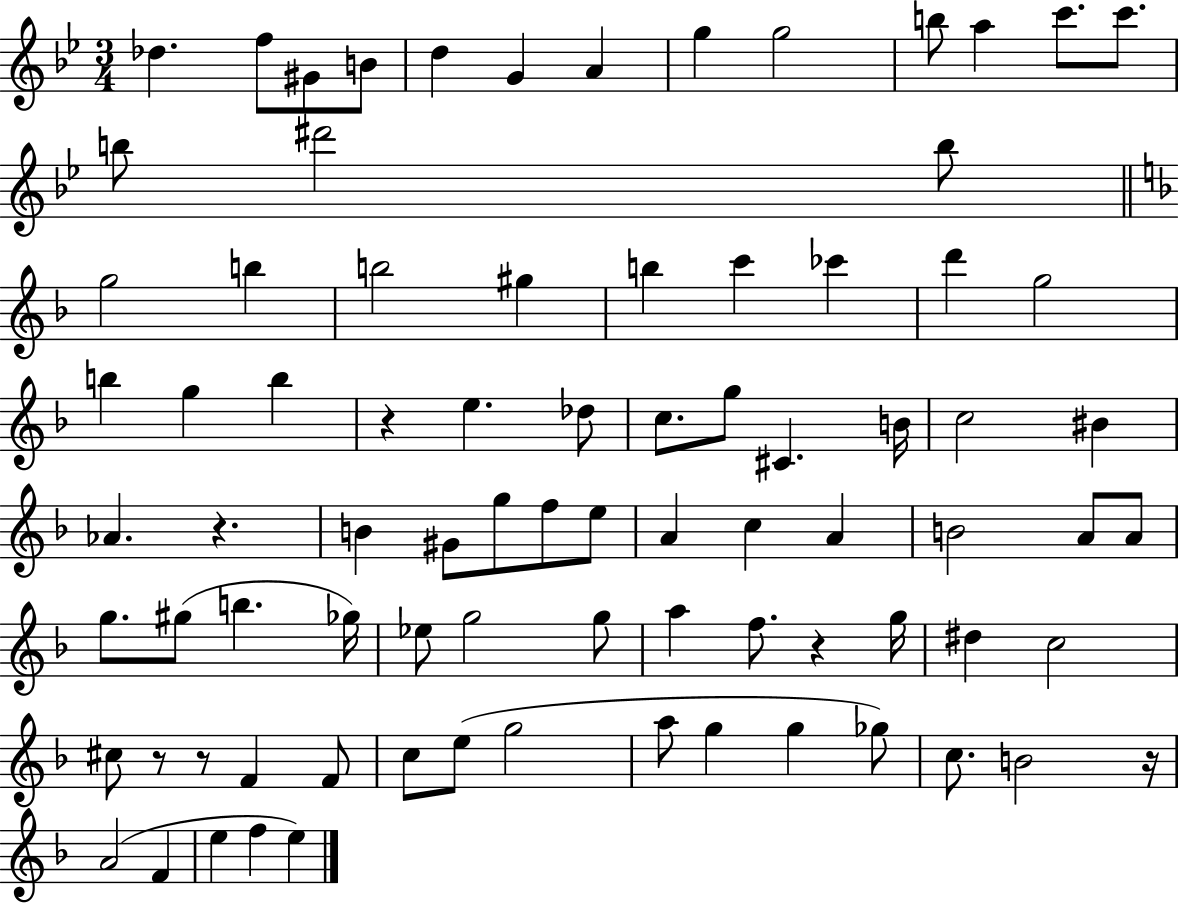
{
  \clef treble
  \numericTimeSignature
  \time 3/4
  \key bes \major
  des''4. f''8 gis'8 b'8 | d''4 g'4 a'4 | g''4 g''2 | b''8 a''4 c'''8. c'''8. | \break b''8 dis'''2 b''8 | \bar "||" \break \key f \major g''2 b''4 | b''2 gis''4 | b''4 c'''4 ces'''4 | d'''4 g''2 | \break b''4 g''4 b''4 | r4 e''4. des''8 | c''8. g''8 cis'4. b'16 | c''2 bis'4 | \break aes'4. r4. | b'4 gis'8 g''8 f''8 e''8 | a'4 c''4 a'4 | b'2 a'8 a'8 | \break g''8. gis''8( b''4. ges''16) | ees''8 g''2 g''8 | a''4 f''8. r4 g''16 | dis''4 c''2 | \break cis''8 r8 r8 f'4 f'8 | c''8 e''8( g''2 | a''8 g''4 g''4 ges''8) | c''8. b'2 r16 | \break a'2( f'4 | e''4 f''4 e''4) | \bar "|."
}